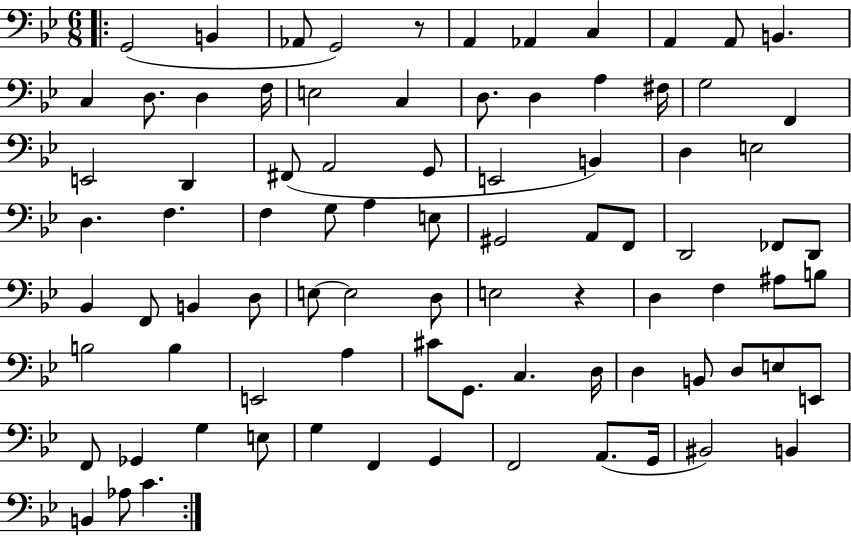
G2/h B2/q Ab2/e G2/h R/e A2/q Ab2/q C3/q A2/q A2/e B2/q. C3/q D3/e. D3/q F3/s E3/h C3/q D3/e. D3/q A3/q F#3/s G3/h F2/q E2/h D2/q F#2/e A2/h G2/e E2/h B2/q D3/q E3/h D3/q. F3/q. F3/q G3/e A3/q E3/e G#2/h A2/e F2/e D2/h Fb2/e D2/e Bb2/q F2/e B2/q D3/e E3/e E3/h D3/e E3/h R/q D3/q F3/q A#3/e B3/e B3/h B3/q E2/h A3/q C#4/e G2/e. C3/q. D3/s D3/q B2/e D3/e E3/e E2/e F2/e Gb2/q G3/q E3/e G3/q F2/q G2/q F2/h A2/e. G2/s B#2/h B2/q B2/q Ab3/e C4/q.